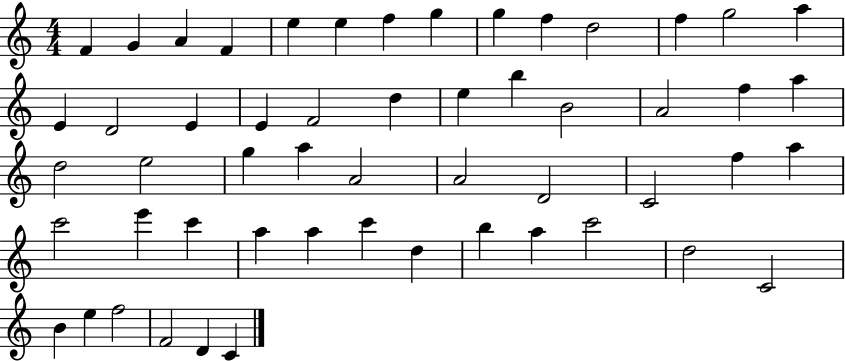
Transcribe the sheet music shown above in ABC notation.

X:1
T:
M:4/4
L:1/8
K:C
F2 G2 A2 F2 | e2 e2 f2 g2 | g2 f2 d4 | f2 g4 a2 |
E2 D4 E2 | E2 F4 d2 | e2 b2 B4 | A4 f2 a2 |
d4 e4 | g2 a2 A4 | A4 D4 | C4 f2 a2 |
c'4 e'2 c'2 | a2 a2 c'2 d2 | b2 a2 c'4 | d4 C4 |
B2 e2 f4 | F4 D2 C2 |]